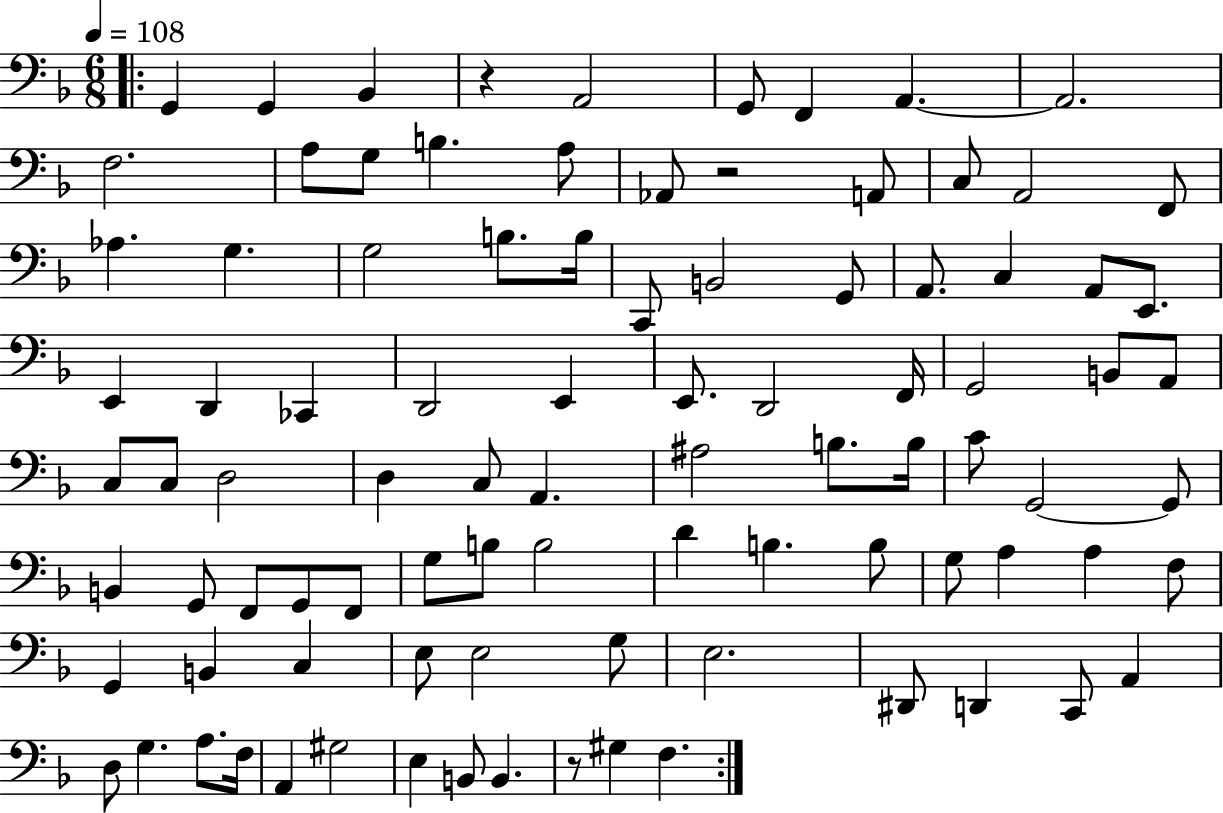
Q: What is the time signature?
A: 6/8